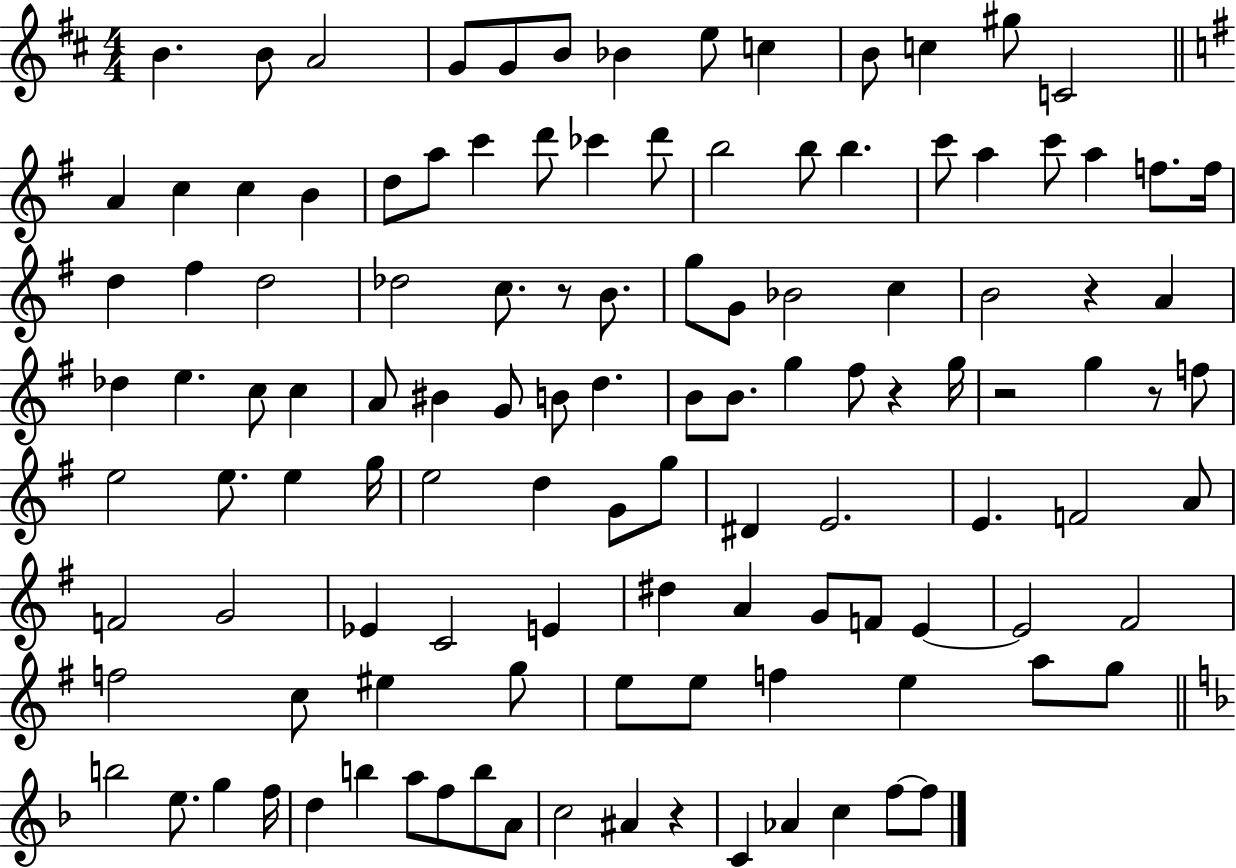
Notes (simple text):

B4/q. B4/e A4/h G4/e G4/e B4/e Bb4/q E5/e C5/q B4/e C5/q G#5/e C4/h A4/q C5/q C5/q B4/q D5/e A5/e C6/q D6/e Cb6/q D6/e B5/h B5/e B5/q. C6/e A5/q C6/e A5/q F5/e. F5/s D5/q F#5/q D5/h Db5/h C5/e. R/e B4/e. G5/e G4/e Bb4/h C5/q B4/h R/q A4/q Db5/q E5/q. C5/e C5/q A4/e B#4/q G4/e B4/e D5/q. B4/e B4/e. G5/q F#5/e R/q G5/s R/h G5/q R/e F5/e E5/h E5/e. E5/q G5/s E5/h D5/q G4/e G5/e D#4/q E4/h. E4/q. F4/h A4/e F4/h G4/h Eb4/q C4/h E4/q D#5/q A4/q G4/e F4/e E4/q E4/h F#4/h F5/h C5/e E#5/q G5/e E5/e E5/e F5/q E5/q A5/e G5/e B5/h E5/e. G5/q F5/s D5/q B5/q A5/e F5/e B5/e A4/e C5/h A#4/q R/q C4/q Ab4/q C5/q F5/e F5/e